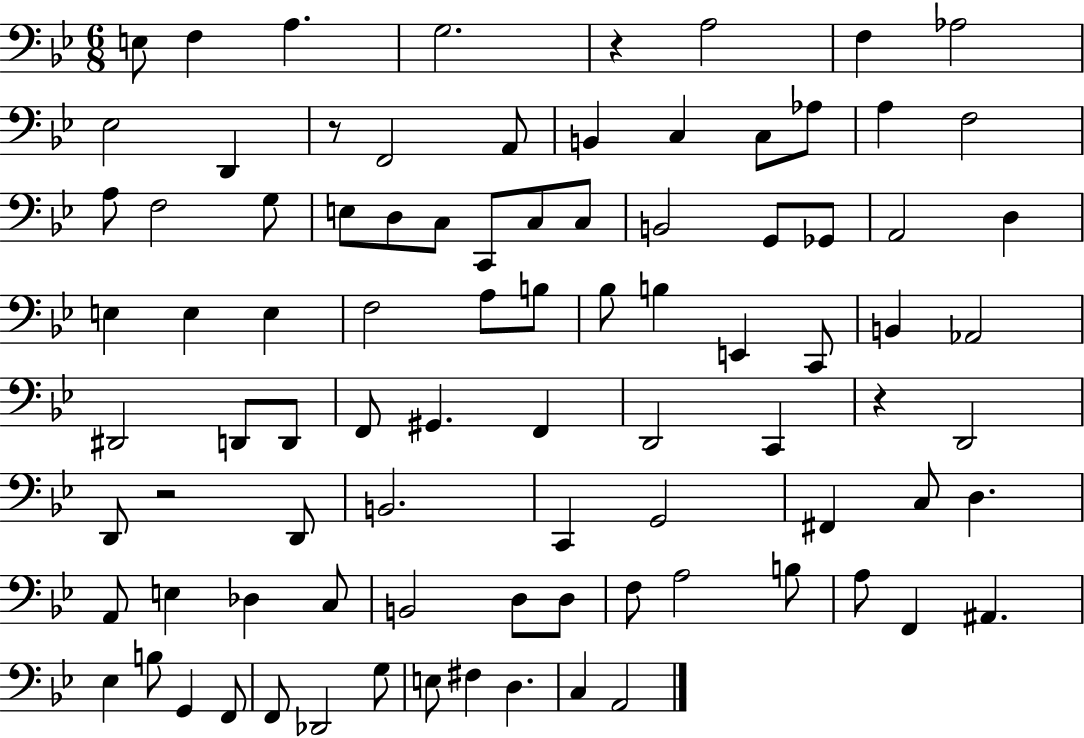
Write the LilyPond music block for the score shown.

{
  \clef bass
  \numericTimeSignature
  \time 6/8
  \key bes \major
  e8 f4 a4. | g2. | r4 a2 | f4 aes2 | \break ees2 d,4 | r8 f,2 a,8 | b,4 c4 c8 aes8 | a4 f2 | \break a8 f2 g8 | e8 d8 c8 c,8 c8 c8 | b,2 g,8 ges,8 | a,2 d4 | \break e4 e4 e4 | f2 a8 b8 | bes8 b4 e,4 c,8 | b,4 aes,2 | \break dis,2 d,8 d,8 | f,8 gis,4. f,4 | d,2 c,4 | r4 d,2 | \break d,8 r2 d,8 | b,2. | c,4 g,2 | fis,4 c8 d4. | \break a,8 e4 des4 c8 | b,2 d8 d8 | f8 a2 b8 | a8 f,4 ais,4. | \break ees4 b8 g,4 f,8 | f,8 des,2 g8 | e8 fis4 d4. | c4 a,2 | \break \bar "|."
}